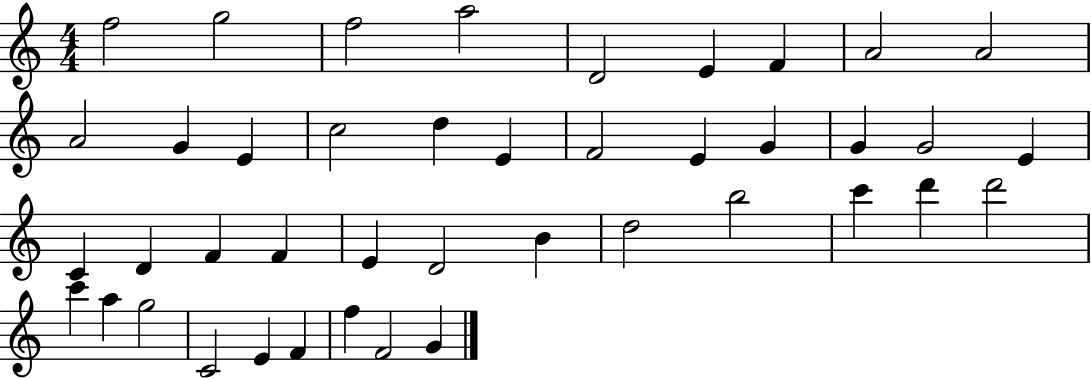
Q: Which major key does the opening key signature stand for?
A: C major